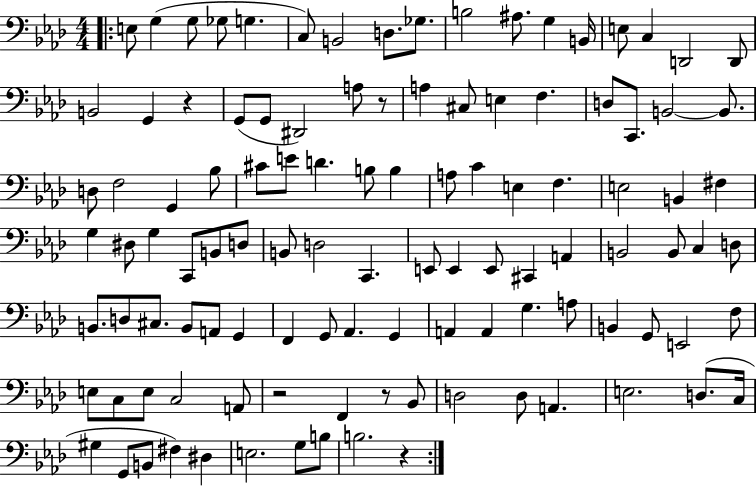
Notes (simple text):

E3/e G3/q G3/e Gb3/e G3/q. C3/e B2/h D3/e. Gb3/e. B3/h A#3/e. G3/q B2/s E3/e C3/q D2/h D2/e B2/h G2/q R/q G2/e G2/e D#2/h A3/e R/e A3/q C#3/e E3/q F3/q. D3/e C2/e. B2/h B2/e. D3/e F3/h G2/q Bb3/e C#4/e E4/e D4/q. B3/e B3/q A3/e C4/q E3/q F3/q. E3/h B2/q F#3/q G3/q D#3/e G3/q C2/e B2/e D3/e B2/e D3/h C2/q. E2/e E2/q E2/e C#2/q A2/q B2/h B2/e C3/q D3/e B2/e. D3/e C#3/e. B2/e A2/e G2/q F2/q G2/e Ab2/q. G2/q A2/q A2/q G3/q. A3/e B2/q G2/e E2/h F3/e E3/e C3/e E3/e C3/h A2/e R/h F2/q R/e Bb2/e D3/h D3/e A2/q. E3/h. D3/e. C3/s G#3/q G2/e B2/e F#3/q D#3/q E3/h. G3/e B3/e B3/h. R/q